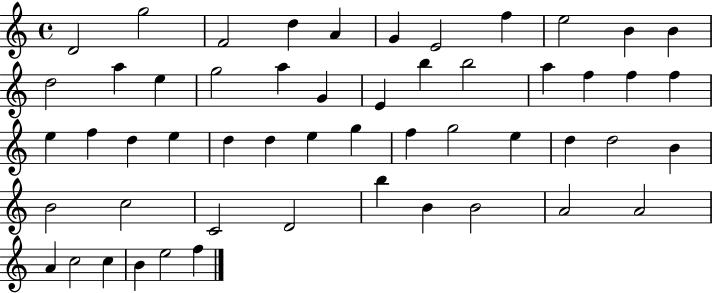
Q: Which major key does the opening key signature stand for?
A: C major